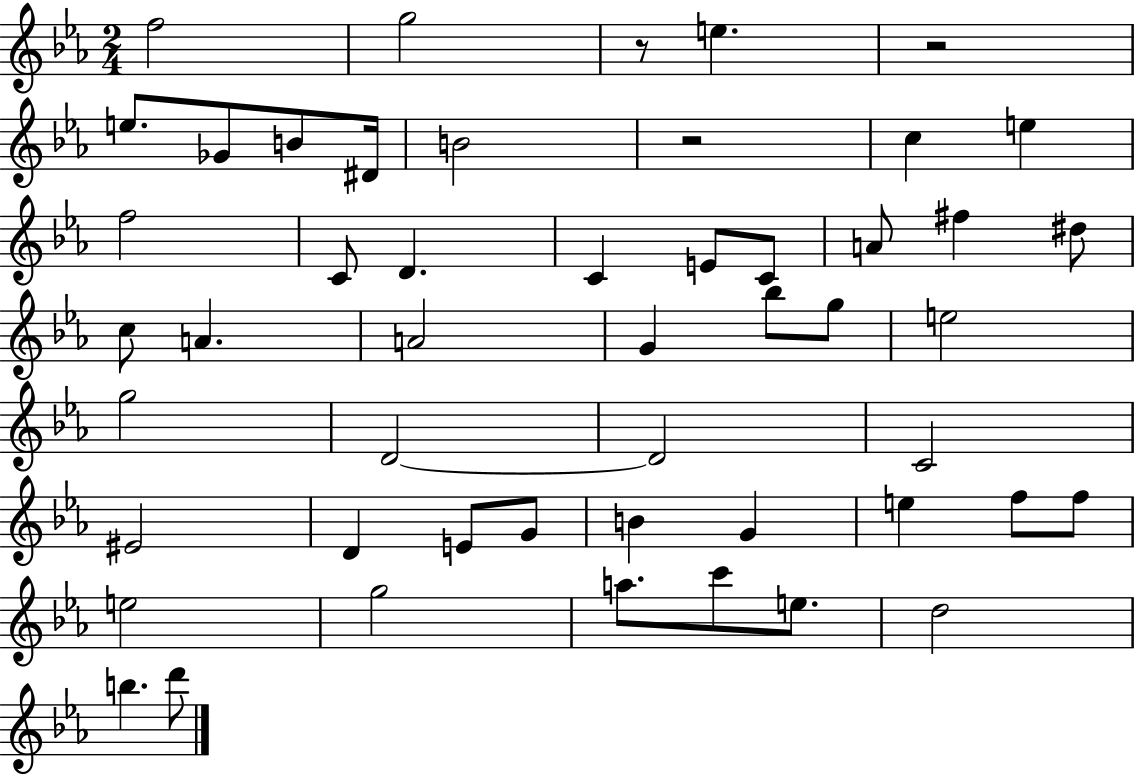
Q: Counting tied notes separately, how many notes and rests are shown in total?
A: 50